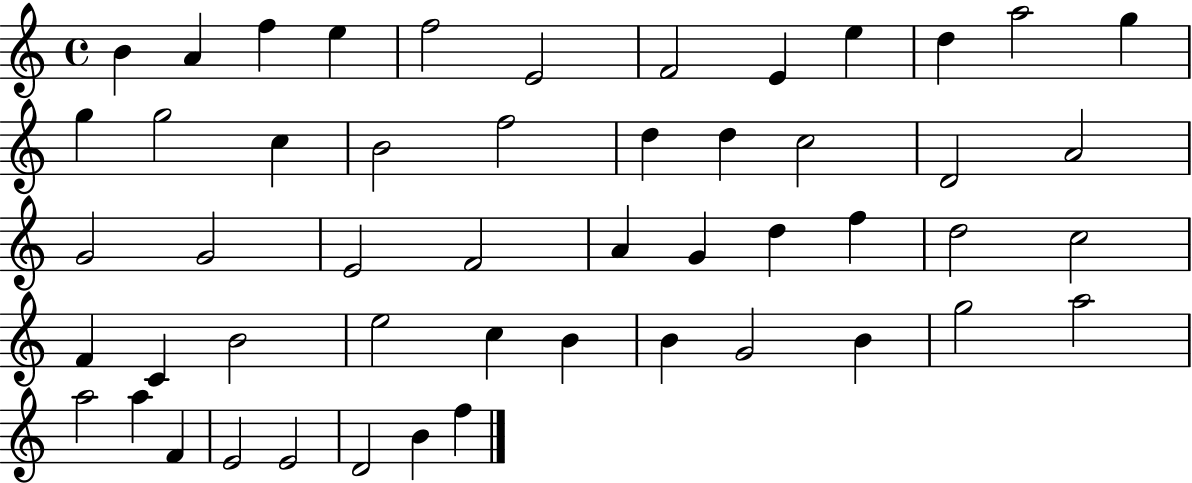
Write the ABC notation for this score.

X:1
T:
M:C
L:1/8
K:C
B2 A2 f2 e2 | f4 E4 | F4 E2 e2 | d2 a4 g2 |
g2 g4 c2 | B4 f4 | d2 d2 c4 | D4 A4 |
G4 G4 | E4 F4 | A2 G2 d2 f2 | d4 c4 |
F2 C2 B4 | e4 c2 B2 | B2 G4 B2 | g4 a4 |
a4 a2 F2 | E4 E4 | D4 B2 f2 |]